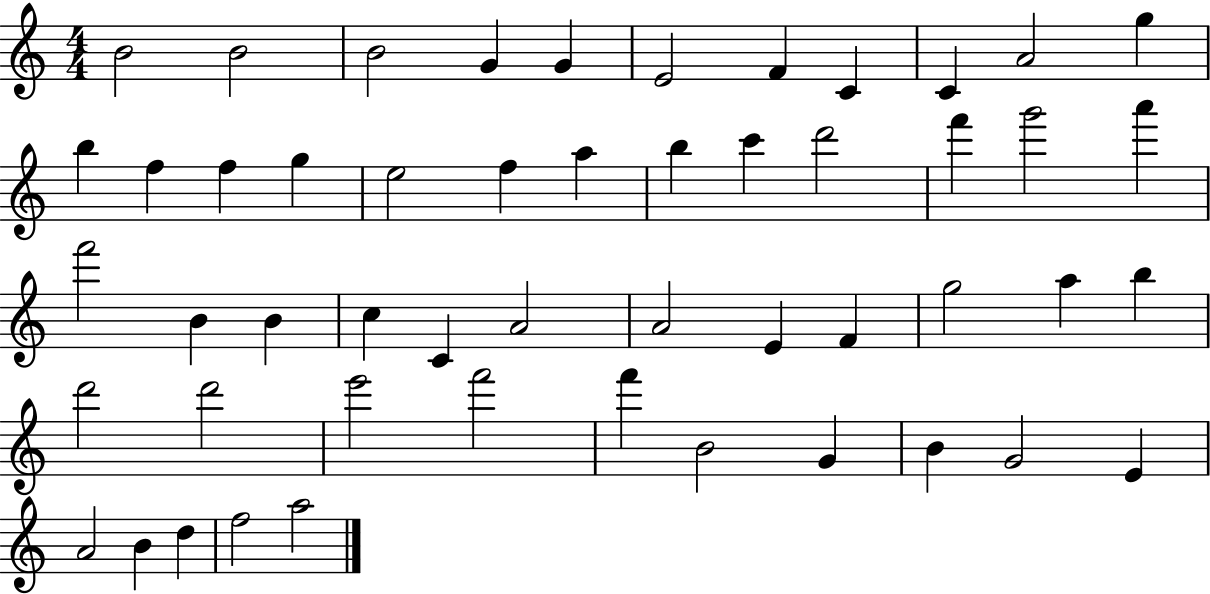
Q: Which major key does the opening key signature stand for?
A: C major